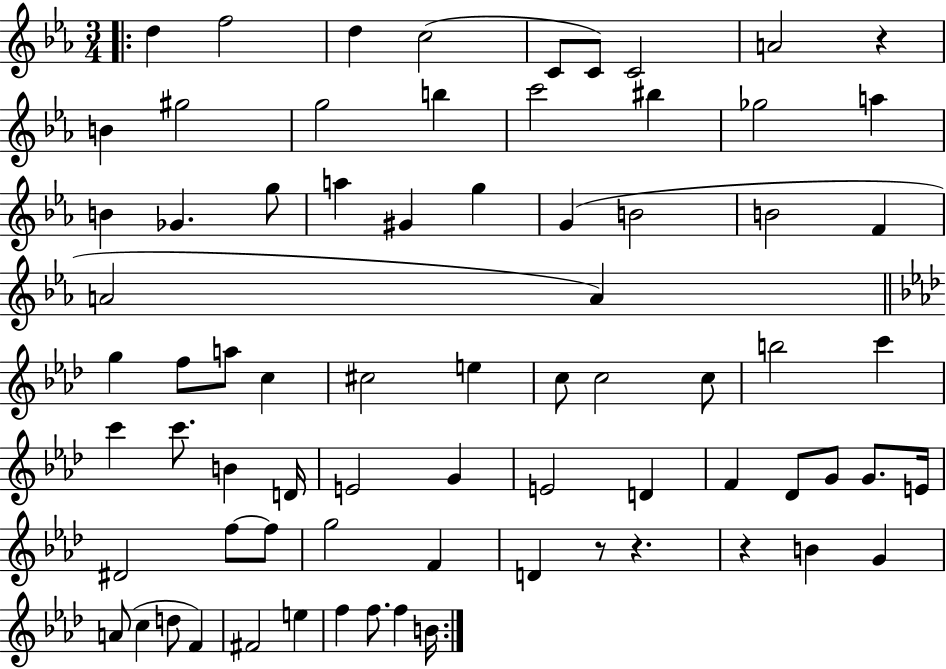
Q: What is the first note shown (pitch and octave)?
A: D5